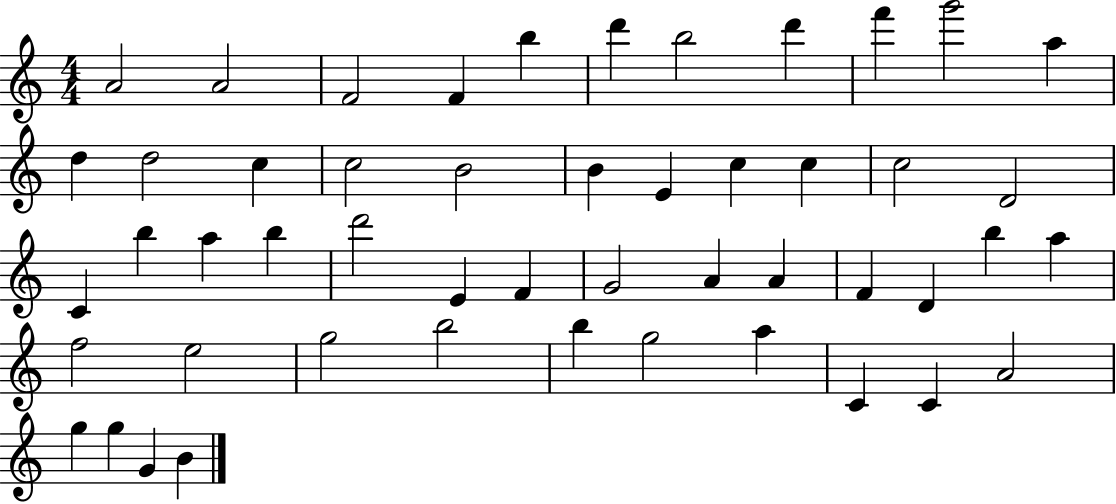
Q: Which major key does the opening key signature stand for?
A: C major